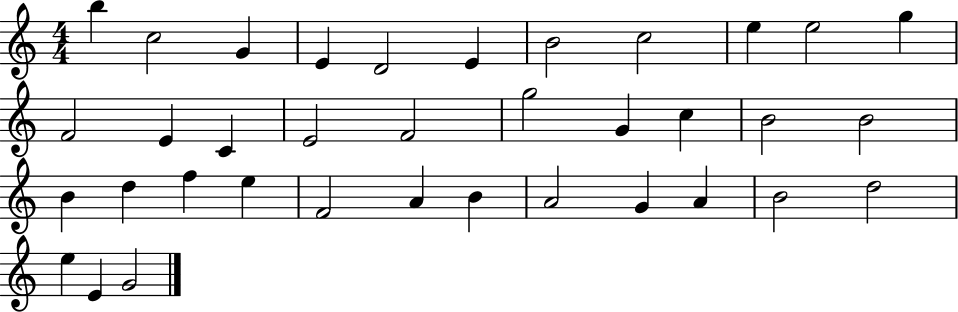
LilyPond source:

{
  \clef treble
  \numericTimeSignature
  \time 4/4
  \key c \major
  b''4 c''2 g'4 | e'4 d'2 e'4 | b'2 c''2 | e''4 e''2 g''4 | \break f'2 e'4 c'4 | e'2 f'2 | g''2 g'4 c''4 | b'2 b'2 | \break b'4 d''4 f''4 e''4 | f'2 a'4 b'4 | a'2 g'4 a'4 | b'2 d''2 | \break e''4 e'4 g'2 | \bar "|."
}